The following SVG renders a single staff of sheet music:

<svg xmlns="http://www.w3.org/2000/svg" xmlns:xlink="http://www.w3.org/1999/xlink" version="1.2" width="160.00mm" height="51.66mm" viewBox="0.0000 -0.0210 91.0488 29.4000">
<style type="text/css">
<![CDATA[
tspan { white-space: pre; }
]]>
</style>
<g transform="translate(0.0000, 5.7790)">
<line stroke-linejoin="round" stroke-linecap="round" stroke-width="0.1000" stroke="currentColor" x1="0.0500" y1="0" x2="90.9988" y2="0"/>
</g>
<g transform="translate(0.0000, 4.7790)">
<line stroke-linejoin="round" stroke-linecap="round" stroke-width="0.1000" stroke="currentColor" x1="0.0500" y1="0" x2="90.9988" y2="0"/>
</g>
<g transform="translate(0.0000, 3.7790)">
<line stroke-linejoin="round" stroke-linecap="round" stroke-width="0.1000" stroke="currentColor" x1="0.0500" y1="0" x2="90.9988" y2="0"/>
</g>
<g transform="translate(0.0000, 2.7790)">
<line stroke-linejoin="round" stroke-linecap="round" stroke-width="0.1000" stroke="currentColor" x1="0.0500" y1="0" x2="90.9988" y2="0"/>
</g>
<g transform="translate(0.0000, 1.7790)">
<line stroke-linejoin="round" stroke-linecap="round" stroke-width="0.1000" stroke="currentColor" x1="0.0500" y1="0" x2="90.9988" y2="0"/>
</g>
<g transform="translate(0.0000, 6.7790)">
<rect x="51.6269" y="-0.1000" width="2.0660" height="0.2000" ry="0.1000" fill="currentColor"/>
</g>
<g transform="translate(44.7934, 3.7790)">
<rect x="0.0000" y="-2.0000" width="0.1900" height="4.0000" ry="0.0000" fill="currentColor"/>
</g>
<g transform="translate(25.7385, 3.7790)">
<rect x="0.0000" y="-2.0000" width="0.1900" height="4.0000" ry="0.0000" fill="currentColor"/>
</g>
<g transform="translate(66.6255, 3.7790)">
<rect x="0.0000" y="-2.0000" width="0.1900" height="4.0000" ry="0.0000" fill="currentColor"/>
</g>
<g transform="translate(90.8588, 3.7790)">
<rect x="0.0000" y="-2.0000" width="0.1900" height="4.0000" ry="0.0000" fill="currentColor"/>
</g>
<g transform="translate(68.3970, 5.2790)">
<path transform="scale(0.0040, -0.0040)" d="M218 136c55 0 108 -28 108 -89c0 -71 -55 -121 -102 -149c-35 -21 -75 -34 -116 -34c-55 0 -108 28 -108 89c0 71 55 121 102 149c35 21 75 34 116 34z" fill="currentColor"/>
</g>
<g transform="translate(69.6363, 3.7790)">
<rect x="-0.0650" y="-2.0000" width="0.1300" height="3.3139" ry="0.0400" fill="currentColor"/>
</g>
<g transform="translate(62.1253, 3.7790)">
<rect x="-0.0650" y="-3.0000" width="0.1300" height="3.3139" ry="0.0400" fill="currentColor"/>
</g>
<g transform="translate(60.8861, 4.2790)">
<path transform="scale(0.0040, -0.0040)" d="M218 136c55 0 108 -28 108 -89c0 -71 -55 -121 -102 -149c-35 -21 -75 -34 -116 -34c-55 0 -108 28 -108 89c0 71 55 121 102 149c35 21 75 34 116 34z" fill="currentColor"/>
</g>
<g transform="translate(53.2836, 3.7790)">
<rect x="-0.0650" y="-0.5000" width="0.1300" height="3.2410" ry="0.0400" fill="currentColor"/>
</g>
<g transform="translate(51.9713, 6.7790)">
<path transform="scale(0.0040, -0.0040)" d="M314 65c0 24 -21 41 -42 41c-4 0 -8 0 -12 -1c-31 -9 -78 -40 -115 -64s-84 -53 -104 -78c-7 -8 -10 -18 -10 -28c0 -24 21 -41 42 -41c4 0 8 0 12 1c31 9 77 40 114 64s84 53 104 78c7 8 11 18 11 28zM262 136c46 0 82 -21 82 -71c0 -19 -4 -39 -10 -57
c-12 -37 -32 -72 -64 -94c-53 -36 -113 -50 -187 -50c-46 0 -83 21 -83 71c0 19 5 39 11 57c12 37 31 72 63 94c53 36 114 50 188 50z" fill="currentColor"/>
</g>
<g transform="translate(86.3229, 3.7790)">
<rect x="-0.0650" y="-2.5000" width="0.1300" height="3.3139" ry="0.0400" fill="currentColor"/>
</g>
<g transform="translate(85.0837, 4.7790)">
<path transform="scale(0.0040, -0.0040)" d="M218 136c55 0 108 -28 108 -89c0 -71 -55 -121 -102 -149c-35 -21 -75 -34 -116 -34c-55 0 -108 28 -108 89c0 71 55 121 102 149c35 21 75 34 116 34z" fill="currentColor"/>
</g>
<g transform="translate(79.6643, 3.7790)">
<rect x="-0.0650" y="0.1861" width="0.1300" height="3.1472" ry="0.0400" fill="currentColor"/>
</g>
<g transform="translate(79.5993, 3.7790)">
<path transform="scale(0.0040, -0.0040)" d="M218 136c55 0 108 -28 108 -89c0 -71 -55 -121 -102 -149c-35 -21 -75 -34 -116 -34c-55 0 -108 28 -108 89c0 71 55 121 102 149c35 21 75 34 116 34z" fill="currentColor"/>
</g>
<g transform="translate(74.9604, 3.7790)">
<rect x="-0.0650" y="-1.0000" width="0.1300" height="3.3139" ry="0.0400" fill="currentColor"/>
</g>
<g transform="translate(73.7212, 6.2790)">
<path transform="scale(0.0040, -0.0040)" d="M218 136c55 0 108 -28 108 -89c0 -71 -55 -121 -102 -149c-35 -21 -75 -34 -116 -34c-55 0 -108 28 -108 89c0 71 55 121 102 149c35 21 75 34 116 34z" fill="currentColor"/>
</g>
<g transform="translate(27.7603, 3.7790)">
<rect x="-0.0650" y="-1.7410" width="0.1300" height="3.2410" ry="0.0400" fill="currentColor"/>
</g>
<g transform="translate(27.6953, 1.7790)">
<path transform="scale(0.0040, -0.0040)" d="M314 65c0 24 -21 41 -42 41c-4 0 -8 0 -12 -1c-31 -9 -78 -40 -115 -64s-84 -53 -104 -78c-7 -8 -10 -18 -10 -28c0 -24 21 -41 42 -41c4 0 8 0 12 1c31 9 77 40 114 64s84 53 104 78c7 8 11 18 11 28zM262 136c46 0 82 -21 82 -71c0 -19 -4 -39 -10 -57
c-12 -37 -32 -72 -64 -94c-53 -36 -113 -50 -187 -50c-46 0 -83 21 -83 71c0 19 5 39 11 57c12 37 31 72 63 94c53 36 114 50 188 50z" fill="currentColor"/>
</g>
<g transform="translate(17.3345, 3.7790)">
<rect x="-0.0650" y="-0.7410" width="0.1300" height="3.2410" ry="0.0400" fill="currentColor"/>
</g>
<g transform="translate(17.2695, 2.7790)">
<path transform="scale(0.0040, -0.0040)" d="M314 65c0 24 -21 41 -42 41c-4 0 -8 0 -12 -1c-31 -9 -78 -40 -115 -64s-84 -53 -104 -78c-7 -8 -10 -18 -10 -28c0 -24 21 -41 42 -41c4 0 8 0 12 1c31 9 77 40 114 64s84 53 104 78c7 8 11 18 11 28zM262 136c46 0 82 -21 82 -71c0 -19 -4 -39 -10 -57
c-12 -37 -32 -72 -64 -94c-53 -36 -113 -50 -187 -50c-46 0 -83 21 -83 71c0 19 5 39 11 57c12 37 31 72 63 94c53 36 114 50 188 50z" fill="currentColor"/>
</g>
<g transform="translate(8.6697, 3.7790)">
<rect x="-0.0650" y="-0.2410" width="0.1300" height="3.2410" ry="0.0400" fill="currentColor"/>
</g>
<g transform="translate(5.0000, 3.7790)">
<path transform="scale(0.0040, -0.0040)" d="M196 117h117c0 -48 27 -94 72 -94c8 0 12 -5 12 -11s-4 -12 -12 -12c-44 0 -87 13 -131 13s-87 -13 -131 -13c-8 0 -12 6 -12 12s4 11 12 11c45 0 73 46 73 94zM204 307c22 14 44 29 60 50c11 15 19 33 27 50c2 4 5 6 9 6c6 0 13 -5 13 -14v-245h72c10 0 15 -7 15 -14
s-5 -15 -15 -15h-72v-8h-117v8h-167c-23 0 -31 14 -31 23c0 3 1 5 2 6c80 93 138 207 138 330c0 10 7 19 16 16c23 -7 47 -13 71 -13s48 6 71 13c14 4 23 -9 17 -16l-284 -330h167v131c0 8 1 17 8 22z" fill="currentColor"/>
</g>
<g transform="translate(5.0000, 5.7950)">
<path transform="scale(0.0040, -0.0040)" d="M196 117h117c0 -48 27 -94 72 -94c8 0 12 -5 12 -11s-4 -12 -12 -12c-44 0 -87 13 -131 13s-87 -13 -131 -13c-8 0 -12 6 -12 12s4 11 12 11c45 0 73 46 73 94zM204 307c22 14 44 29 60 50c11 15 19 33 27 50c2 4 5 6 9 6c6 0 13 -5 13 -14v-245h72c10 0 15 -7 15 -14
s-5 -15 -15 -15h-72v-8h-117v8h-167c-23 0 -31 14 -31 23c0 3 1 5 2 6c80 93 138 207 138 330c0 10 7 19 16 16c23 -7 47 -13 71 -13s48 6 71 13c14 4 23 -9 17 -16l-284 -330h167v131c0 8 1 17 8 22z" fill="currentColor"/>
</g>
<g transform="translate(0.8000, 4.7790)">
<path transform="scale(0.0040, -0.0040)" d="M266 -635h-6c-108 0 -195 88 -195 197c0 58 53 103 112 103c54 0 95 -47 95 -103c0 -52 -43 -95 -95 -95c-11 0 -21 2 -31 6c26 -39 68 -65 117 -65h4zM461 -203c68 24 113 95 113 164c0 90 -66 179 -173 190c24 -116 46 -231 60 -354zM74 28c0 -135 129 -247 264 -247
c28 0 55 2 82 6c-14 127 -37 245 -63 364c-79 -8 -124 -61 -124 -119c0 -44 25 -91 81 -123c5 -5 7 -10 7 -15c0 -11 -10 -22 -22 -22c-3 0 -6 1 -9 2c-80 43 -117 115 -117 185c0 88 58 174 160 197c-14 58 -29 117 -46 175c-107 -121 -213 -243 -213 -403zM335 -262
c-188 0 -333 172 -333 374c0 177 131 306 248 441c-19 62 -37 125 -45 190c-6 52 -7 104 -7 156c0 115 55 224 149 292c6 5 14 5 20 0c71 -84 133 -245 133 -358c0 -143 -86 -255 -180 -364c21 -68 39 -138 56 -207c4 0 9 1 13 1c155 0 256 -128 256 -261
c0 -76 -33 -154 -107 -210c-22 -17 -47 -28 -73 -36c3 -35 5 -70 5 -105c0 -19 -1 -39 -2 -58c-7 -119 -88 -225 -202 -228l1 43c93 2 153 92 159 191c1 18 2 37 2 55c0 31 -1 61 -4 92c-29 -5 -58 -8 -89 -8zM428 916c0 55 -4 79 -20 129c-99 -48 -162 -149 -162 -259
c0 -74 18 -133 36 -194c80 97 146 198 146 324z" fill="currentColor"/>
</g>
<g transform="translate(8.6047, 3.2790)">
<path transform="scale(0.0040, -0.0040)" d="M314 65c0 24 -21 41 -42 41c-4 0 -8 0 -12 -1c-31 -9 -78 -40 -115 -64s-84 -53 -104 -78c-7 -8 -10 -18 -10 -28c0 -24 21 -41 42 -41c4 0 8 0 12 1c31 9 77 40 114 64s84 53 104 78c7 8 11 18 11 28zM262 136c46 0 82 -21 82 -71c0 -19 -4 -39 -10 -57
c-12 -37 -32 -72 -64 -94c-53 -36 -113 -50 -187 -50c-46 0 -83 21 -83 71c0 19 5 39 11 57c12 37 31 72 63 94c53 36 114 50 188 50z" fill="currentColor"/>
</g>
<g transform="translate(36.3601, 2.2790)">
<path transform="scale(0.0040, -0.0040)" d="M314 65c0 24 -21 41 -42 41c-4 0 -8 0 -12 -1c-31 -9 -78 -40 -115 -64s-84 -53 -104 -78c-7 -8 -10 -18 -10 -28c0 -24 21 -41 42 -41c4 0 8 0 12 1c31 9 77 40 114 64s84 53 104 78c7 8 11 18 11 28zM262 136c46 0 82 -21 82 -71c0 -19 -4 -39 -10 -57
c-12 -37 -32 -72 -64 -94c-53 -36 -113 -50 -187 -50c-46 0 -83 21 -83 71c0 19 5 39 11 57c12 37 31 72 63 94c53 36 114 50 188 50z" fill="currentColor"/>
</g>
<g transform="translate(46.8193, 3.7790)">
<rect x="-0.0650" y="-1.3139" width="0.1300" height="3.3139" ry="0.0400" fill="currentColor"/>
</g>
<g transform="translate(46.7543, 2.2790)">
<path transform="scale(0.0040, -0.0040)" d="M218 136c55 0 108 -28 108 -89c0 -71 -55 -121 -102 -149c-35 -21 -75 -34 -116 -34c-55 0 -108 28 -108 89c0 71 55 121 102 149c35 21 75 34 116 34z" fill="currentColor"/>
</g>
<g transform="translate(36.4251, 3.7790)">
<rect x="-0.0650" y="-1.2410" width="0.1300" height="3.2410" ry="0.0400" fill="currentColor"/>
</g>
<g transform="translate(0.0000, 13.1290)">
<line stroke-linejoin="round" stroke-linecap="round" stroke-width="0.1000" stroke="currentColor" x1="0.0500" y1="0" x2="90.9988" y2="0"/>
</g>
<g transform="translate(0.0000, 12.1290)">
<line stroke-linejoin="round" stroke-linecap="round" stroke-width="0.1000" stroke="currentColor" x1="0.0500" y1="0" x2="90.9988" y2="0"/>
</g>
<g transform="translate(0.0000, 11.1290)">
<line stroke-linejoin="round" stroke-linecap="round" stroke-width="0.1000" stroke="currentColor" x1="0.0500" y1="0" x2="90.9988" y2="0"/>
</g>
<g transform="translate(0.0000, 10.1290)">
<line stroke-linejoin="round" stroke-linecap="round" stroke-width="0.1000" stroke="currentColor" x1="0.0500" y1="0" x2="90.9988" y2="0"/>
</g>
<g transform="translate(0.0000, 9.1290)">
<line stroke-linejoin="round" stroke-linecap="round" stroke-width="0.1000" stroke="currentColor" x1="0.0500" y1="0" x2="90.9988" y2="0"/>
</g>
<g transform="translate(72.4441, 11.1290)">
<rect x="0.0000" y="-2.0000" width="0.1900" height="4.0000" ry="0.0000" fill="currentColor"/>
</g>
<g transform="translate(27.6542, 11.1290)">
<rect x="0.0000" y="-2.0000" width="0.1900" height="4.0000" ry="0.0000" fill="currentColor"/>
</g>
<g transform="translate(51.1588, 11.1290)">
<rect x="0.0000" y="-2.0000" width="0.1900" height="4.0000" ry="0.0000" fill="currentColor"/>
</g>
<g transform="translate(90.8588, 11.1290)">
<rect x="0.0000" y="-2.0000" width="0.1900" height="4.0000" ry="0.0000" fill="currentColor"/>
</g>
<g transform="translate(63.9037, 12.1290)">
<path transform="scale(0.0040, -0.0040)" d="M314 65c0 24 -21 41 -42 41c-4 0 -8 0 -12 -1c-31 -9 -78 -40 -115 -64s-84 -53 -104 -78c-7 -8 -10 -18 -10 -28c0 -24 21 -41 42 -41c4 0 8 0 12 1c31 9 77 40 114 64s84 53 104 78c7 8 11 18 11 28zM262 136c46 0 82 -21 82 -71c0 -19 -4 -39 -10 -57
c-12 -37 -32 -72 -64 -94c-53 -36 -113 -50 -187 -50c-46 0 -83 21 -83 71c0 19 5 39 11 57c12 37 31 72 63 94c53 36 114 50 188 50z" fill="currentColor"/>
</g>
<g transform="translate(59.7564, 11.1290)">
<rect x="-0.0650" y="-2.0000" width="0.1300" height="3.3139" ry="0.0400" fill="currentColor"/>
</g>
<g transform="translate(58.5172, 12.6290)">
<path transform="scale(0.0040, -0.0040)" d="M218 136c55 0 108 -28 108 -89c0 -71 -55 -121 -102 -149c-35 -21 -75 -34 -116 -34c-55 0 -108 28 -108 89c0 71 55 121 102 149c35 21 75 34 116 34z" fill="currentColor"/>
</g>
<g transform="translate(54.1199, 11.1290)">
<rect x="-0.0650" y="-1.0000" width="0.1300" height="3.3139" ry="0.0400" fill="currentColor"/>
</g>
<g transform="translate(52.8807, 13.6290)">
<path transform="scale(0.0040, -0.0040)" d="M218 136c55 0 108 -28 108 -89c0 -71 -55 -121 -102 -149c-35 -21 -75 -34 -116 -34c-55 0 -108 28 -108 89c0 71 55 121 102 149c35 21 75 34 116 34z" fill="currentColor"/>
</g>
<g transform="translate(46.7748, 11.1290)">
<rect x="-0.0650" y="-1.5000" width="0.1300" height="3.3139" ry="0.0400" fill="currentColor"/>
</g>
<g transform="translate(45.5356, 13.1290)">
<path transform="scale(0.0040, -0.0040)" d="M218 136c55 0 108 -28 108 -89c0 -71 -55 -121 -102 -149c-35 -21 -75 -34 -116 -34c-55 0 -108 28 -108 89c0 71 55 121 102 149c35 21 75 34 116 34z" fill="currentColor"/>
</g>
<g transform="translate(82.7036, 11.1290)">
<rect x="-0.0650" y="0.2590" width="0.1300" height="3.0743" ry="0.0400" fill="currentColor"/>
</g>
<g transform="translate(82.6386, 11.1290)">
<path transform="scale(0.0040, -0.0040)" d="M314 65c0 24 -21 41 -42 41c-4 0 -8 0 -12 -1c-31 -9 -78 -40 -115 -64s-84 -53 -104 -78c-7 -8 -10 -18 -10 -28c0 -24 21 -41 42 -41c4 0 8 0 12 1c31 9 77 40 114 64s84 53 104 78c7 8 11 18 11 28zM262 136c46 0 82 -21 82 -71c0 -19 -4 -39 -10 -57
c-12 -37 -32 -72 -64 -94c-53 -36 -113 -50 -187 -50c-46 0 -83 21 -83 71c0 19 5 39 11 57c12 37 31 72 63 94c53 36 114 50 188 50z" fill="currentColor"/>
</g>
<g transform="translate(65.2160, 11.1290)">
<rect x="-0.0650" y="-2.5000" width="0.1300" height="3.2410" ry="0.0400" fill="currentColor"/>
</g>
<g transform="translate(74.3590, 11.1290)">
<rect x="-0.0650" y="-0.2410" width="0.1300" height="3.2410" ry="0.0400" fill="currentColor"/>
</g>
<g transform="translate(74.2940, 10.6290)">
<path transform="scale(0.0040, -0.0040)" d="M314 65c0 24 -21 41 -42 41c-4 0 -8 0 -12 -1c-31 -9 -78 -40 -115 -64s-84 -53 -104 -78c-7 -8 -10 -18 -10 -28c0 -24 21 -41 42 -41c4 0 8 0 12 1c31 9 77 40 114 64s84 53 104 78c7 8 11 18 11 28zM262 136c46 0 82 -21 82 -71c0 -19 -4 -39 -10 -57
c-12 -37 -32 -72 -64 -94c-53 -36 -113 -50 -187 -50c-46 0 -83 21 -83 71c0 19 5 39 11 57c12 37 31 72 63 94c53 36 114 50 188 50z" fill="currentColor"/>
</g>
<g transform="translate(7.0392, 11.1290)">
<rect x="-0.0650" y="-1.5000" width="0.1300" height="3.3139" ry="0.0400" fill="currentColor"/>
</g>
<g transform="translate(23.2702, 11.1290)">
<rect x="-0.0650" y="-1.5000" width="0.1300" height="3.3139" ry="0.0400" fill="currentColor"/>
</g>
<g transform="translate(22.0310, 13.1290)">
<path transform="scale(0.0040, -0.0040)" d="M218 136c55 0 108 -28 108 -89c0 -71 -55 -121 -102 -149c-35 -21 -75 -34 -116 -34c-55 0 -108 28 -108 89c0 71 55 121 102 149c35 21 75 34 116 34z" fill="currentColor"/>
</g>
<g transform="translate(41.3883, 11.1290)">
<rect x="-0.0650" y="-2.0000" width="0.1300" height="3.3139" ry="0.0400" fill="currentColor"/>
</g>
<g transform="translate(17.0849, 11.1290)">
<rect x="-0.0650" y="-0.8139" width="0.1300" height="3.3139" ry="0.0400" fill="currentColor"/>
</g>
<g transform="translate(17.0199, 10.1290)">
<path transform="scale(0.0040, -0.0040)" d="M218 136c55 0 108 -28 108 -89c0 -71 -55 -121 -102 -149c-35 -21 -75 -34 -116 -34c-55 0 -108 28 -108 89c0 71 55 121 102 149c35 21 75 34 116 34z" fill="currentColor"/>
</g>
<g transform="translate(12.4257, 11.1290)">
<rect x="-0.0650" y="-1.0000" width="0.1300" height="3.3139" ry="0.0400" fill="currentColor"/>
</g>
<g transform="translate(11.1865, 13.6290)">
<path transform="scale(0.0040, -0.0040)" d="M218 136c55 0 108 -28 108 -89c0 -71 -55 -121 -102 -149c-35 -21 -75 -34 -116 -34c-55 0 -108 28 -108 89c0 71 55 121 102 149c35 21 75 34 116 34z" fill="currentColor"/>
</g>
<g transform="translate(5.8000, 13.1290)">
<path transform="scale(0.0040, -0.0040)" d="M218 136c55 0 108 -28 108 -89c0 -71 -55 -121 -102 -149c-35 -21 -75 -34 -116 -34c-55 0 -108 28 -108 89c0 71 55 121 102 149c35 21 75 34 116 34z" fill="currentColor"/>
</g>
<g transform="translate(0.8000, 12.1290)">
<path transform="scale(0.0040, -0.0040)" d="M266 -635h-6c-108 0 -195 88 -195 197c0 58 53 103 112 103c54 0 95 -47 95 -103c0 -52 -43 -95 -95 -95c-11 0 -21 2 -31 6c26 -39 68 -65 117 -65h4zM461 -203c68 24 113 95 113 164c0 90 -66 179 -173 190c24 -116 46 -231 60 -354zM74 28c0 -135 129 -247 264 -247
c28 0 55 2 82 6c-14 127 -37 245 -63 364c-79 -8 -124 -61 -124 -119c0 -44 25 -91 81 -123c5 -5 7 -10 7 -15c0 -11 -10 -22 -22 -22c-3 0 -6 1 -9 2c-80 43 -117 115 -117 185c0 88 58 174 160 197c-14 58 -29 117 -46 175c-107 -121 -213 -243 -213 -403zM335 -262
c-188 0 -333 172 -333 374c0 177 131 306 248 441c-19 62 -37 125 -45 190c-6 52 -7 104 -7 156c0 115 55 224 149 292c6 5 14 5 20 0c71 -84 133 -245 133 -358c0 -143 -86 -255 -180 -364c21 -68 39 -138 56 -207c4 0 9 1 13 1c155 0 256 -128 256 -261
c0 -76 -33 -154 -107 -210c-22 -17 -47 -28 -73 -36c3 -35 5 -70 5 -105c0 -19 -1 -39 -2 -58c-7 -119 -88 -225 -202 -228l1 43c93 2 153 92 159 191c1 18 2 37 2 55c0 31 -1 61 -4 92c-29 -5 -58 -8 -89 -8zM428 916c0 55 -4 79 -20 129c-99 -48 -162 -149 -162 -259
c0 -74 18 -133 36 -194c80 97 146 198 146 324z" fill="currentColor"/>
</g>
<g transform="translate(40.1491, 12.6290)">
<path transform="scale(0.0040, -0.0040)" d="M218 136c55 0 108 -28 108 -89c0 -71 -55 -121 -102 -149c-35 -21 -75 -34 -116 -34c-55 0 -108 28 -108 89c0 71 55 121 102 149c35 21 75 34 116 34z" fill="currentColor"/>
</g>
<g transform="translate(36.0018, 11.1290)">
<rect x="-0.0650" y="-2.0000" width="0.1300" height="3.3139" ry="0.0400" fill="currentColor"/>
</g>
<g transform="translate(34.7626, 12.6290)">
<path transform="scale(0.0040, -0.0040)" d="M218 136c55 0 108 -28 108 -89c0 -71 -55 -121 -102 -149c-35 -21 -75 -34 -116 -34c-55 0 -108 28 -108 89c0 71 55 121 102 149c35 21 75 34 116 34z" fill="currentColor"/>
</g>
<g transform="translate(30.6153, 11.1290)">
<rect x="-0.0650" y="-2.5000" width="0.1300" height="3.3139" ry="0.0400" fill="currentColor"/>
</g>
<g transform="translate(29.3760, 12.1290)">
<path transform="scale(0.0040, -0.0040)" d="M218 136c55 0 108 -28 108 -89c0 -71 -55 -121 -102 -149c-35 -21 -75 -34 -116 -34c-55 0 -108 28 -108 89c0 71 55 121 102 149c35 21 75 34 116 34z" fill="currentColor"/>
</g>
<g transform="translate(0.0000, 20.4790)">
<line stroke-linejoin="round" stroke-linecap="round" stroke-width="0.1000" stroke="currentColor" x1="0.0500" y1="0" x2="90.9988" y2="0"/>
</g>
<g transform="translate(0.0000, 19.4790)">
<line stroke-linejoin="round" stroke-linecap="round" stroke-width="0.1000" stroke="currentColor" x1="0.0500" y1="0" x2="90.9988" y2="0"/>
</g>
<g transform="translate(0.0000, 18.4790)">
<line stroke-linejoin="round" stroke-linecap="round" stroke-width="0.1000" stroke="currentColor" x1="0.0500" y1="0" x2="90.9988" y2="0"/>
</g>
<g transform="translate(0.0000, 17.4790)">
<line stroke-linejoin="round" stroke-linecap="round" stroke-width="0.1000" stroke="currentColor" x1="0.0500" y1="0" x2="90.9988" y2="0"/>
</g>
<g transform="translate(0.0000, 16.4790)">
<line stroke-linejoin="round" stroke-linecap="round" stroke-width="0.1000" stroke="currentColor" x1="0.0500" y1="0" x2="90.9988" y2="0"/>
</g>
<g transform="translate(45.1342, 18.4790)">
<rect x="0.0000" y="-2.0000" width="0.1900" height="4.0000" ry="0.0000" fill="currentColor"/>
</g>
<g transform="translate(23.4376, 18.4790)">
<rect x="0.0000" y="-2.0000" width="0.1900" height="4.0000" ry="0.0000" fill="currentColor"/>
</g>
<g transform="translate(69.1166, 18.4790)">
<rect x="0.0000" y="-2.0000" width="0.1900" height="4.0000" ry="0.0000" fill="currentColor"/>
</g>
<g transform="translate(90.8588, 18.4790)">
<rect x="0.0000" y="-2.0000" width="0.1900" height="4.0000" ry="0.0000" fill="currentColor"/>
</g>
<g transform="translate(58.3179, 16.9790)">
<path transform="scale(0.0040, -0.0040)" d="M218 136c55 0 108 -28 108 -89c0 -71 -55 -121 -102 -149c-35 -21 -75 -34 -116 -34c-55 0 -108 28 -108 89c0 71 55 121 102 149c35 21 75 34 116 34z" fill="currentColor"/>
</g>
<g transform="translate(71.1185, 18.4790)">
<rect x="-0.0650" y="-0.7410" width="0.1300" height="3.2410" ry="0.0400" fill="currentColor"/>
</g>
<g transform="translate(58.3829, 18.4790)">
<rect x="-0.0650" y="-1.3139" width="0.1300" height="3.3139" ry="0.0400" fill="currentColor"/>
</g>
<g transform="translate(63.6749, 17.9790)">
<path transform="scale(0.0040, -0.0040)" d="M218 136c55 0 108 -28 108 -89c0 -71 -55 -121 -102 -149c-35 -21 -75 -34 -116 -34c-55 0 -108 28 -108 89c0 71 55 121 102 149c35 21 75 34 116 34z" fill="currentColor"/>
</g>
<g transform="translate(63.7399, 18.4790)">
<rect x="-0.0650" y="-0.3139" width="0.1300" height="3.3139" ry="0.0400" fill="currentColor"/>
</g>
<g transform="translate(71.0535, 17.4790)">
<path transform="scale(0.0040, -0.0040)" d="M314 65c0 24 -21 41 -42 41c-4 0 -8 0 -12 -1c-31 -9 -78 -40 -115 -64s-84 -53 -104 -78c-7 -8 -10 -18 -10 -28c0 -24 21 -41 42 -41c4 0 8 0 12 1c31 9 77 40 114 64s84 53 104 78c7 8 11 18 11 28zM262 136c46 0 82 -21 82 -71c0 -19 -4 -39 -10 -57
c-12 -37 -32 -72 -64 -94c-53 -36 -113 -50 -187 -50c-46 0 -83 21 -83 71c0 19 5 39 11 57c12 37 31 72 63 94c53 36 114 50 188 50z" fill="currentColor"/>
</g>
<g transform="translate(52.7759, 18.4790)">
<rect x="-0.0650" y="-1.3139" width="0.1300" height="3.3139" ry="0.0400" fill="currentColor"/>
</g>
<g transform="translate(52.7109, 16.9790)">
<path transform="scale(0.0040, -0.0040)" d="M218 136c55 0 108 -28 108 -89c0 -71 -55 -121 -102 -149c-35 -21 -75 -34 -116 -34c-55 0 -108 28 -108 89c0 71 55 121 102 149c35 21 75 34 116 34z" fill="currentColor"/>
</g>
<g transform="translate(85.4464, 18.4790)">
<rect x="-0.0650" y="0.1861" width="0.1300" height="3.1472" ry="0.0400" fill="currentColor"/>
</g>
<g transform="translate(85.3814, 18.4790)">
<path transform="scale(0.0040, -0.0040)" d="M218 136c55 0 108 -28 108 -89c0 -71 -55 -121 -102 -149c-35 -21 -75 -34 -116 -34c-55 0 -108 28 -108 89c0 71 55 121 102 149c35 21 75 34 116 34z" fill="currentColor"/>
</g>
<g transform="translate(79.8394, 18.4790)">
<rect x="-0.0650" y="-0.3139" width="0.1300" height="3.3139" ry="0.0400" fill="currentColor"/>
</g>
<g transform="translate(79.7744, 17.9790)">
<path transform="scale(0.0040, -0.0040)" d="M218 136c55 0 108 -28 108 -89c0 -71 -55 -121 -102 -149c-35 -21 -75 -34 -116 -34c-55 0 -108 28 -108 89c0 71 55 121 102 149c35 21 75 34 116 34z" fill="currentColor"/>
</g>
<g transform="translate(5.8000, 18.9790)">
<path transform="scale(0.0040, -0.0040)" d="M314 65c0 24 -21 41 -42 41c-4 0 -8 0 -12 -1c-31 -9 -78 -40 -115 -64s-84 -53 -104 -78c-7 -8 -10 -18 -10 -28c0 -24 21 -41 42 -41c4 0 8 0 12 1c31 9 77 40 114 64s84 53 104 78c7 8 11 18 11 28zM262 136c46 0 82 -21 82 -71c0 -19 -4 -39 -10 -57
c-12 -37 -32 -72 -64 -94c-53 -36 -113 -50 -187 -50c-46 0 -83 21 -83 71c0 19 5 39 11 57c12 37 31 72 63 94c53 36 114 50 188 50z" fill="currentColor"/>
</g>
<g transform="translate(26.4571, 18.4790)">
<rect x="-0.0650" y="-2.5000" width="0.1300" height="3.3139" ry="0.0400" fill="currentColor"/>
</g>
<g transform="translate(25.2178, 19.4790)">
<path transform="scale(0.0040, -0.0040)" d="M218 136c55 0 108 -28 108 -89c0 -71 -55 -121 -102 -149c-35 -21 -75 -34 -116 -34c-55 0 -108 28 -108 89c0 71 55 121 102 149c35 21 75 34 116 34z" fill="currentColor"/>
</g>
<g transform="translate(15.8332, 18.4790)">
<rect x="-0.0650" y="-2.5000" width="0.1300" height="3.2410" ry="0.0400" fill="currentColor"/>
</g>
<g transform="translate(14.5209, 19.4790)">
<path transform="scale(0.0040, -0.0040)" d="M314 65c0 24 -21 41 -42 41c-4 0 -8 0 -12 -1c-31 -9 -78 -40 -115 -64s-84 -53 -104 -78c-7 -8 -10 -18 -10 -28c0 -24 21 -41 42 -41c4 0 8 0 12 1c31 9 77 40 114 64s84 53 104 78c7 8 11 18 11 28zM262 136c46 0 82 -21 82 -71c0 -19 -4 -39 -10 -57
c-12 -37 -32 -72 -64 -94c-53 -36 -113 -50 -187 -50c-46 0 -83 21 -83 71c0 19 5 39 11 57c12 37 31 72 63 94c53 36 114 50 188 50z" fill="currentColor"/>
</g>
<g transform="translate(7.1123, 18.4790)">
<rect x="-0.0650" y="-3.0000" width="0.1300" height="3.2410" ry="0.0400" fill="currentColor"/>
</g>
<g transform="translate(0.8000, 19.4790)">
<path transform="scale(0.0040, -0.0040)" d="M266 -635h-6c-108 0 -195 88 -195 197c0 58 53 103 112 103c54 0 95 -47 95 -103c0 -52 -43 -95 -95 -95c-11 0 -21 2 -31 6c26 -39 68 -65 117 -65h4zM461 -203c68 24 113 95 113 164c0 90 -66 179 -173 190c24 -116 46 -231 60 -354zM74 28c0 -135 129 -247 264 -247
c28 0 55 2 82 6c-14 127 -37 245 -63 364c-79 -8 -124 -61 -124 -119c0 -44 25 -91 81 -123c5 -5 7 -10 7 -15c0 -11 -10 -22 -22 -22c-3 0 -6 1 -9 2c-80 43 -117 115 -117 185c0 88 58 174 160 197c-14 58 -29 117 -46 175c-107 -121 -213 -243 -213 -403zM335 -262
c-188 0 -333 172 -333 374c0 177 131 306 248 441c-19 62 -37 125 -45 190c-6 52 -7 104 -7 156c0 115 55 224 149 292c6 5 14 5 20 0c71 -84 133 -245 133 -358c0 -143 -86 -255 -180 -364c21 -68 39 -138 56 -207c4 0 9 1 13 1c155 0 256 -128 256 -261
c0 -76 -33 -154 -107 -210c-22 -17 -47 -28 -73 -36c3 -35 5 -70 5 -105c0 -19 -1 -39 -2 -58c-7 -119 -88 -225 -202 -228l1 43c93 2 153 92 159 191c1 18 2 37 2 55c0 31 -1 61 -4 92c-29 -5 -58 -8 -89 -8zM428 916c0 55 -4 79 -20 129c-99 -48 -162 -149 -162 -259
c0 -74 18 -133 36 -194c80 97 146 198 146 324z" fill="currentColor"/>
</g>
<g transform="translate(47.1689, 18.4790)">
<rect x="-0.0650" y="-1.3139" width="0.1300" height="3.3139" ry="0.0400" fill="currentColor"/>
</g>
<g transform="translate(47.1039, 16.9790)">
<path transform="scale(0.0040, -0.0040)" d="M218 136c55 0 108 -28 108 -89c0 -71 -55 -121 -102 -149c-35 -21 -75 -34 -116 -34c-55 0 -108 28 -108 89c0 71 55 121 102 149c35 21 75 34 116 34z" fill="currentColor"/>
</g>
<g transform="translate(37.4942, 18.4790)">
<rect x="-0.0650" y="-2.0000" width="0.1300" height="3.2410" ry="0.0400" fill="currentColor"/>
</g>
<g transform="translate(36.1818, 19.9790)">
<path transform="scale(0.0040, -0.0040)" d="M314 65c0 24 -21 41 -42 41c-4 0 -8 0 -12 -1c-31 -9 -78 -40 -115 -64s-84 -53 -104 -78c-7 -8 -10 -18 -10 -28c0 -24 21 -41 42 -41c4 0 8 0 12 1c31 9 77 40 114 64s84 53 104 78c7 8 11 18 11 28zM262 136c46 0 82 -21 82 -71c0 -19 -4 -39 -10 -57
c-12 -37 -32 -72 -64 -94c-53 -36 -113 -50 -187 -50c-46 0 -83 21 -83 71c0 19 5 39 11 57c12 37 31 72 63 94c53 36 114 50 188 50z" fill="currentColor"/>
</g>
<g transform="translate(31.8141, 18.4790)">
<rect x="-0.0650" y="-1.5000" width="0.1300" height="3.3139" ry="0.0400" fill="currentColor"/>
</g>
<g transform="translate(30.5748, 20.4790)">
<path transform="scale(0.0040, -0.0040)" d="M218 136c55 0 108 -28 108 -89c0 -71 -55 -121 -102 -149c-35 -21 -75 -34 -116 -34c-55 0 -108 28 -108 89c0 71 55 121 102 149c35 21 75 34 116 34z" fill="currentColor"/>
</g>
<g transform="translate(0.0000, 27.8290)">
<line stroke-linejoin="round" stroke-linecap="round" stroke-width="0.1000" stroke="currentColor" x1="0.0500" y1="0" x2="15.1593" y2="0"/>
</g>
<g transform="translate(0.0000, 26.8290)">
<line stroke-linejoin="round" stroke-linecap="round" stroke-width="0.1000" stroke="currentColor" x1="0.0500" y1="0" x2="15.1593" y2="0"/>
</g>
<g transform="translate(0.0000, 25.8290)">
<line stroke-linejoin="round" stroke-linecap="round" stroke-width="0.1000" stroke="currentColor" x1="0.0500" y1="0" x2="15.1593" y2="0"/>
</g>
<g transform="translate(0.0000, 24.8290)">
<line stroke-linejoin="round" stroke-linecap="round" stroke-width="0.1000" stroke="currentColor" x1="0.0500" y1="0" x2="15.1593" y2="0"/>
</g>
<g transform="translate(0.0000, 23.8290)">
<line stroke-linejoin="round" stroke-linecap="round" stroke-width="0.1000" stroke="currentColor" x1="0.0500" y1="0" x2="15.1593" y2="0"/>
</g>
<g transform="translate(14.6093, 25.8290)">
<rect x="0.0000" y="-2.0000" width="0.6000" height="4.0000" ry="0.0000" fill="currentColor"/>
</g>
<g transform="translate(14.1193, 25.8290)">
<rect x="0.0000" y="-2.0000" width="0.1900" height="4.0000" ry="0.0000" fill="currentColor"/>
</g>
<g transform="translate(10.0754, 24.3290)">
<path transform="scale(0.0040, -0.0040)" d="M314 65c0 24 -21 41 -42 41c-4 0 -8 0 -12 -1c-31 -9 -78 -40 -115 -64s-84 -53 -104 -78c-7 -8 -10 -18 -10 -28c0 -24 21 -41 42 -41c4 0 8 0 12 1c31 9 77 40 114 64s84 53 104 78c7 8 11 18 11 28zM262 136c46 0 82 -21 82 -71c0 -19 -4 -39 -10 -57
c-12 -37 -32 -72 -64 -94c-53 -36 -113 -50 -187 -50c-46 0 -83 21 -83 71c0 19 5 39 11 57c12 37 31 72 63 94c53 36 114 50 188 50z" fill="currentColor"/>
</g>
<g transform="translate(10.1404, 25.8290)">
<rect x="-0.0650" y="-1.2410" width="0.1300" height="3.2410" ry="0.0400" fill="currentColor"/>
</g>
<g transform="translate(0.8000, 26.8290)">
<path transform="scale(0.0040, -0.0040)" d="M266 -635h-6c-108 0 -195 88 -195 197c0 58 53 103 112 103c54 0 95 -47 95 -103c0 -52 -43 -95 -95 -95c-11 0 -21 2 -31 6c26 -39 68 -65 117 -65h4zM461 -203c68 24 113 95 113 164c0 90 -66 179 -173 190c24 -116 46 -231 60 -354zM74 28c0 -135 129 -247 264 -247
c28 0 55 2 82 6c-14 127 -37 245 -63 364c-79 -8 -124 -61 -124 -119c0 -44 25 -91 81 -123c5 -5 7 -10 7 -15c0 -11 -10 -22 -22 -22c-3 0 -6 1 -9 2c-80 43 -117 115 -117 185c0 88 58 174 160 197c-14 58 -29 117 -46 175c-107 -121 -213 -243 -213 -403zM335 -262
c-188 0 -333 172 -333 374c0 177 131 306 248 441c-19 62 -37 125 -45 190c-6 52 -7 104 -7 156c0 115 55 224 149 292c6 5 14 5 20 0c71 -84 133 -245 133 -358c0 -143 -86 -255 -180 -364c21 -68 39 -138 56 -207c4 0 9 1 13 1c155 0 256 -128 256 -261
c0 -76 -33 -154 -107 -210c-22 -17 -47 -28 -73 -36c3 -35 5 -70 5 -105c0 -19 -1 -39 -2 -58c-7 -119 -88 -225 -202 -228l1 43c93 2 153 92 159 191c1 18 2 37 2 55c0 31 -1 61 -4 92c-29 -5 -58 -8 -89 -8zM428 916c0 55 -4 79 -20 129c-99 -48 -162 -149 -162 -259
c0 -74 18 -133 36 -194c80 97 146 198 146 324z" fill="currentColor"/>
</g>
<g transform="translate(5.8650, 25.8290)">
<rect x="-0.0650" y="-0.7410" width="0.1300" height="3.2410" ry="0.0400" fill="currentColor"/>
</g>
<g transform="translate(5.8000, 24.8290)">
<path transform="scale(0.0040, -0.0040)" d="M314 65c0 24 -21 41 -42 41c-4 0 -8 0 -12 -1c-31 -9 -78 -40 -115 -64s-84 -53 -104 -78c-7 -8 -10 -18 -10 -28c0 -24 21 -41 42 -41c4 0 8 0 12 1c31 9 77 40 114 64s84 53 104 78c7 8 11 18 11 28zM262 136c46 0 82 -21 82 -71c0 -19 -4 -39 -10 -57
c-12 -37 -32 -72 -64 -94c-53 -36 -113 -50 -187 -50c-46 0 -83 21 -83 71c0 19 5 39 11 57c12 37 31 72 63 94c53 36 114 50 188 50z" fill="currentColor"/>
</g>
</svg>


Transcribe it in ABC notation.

X:1
T:
M:4/4
L:1/8
K:C
c4 d4 | f4 e4 | e2 C4 A2 | F2 D2 B2 G2 |
E2 D2 d2 E2 | G2 F2 F2 E2 | D2 F2 G4 | c4 B4 |
A4 G4 | G2 E2 F4 | e2 e2 e2 c2 | d4 c2 B2 |
d4 e4 |]